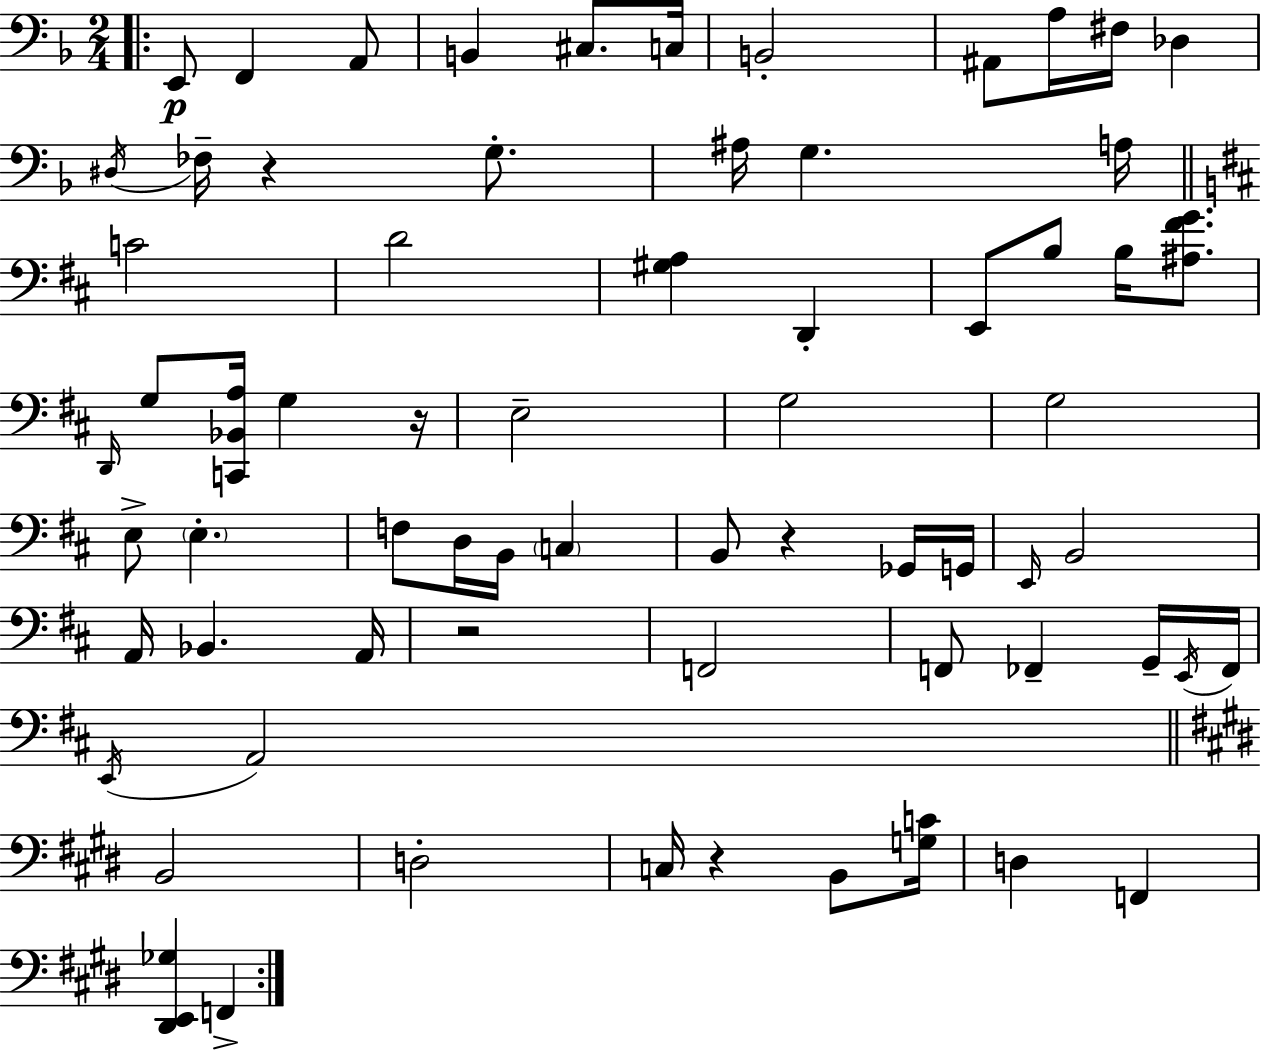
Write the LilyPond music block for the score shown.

{
  \clef bass
  \numericTimeSignature
  \time 2/4
  \key f \major
  \repeat volta 2 { \bar ".|:" e,8\p f,4 a,8 | b,4 cis8. c16 | b,2-. | ais,8 a16 fis16 des4 | \break \acciaccatura { dis16 } fes16-- r4 g8.-. | ais16 g4. a16 | \bar "||" \break \key b \minor c'2 | d'2 | <gis a>4 d,4-. | e,8 b8 b16 <ais fis' g'>8. | \break \grace { d,16 } g8 <c, bes, a>16 g4 r16 | e2-- | g2 | g2 | \break e8-> \parenthesize e4.-. | f8 d16 b,16 \parenthesize c4 | b,8 r4 ges,16 g,16 | \grace { e,16 } b,2 | \break a,16 bes,4. a,16 | r2 | f,2 | f,8 fes,4-- g,16-- \acciaccatura { e,16 } fes,16 | \break \acciaccatura { e,16 } a,2 | \bar "||" \break \key e \major b,2 | d2-. | c16 r4 b,8 <g c'>16 | d4 f,4 | \break <dis, e, ges>4 f,4-> | }
}